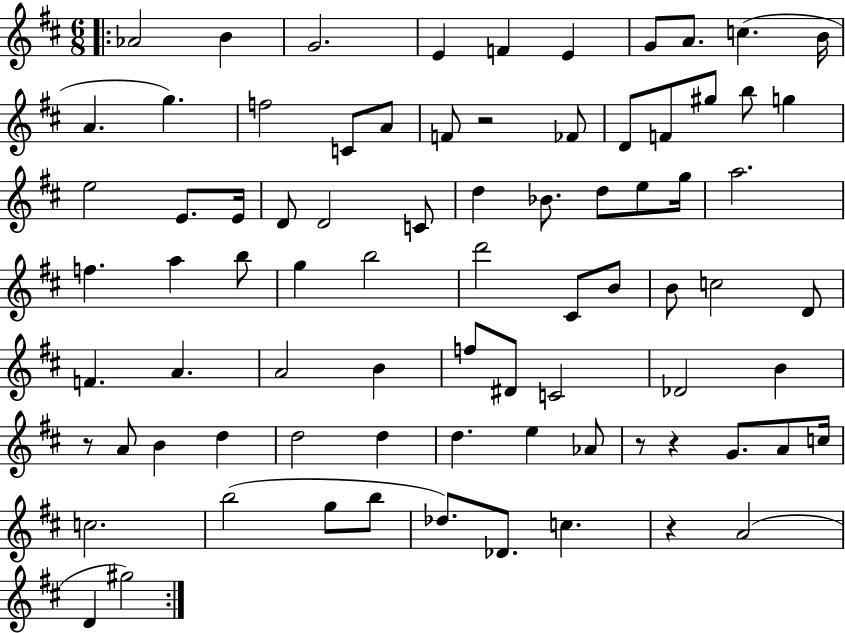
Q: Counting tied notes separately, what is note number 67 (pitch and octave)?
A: B5